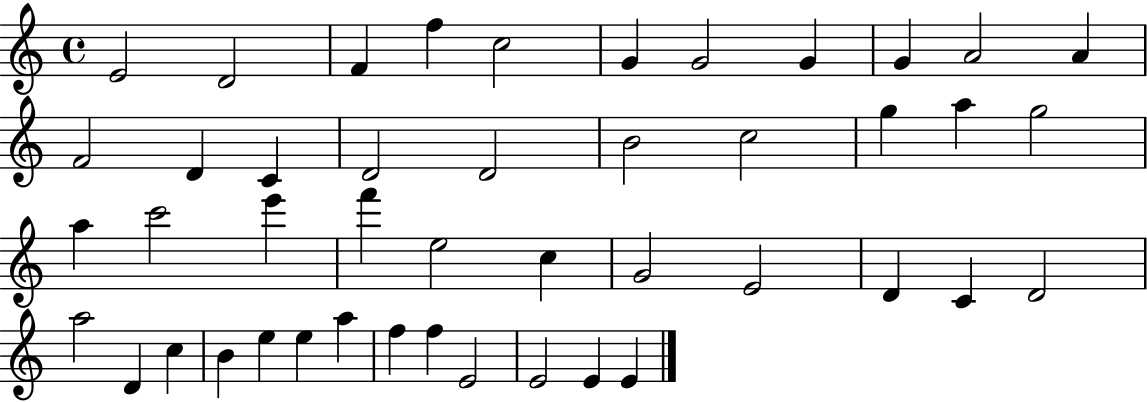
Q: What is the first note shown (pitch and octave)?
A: E4